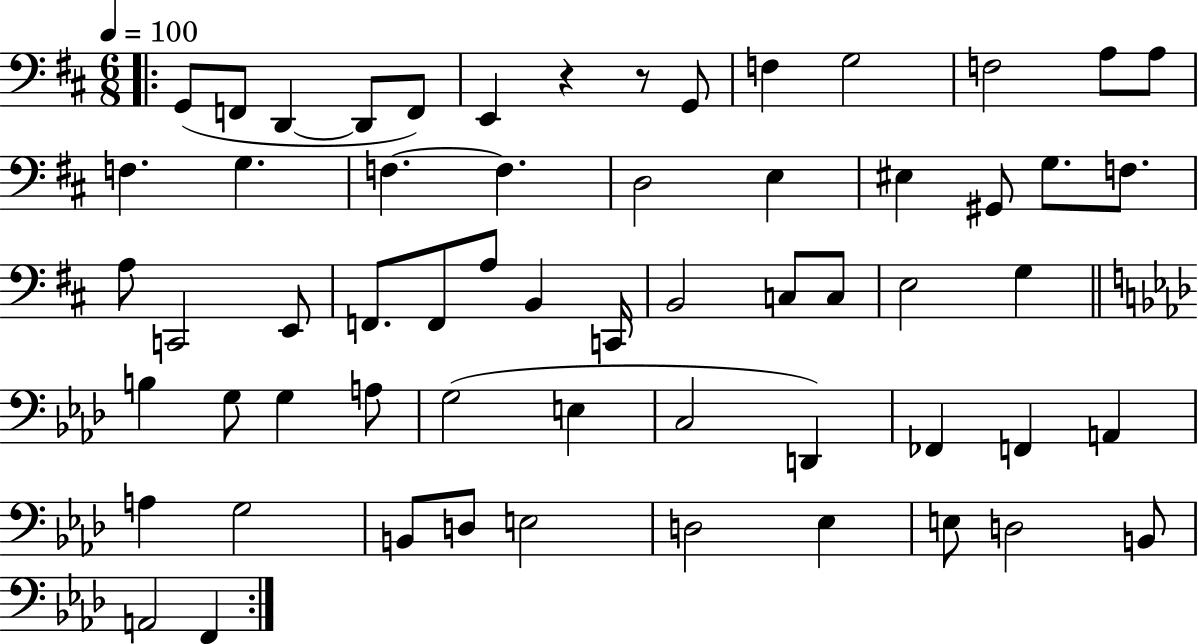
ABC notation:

X:1
T:
M:6/8
L:1/8
Q:1/4=100
K:D clef=bass
|: (G,, =F,, D,,2- D,, =F,,) | E,,2 z2 z G,, | =F,2 G,4 | =F,4 A, A, |
=F,3 G,3 | =F,3- =F,3 | D,4 E,2 | ^E,2 ^G,, =G,3/2 =F,3/2 |
A, =C,,4 E,, | =F,,3/2 =F,, A, B,,2 =C,,/2 | B,,4 =C, =C, | E,4 G,2 ||
K:Fm clef=bass
=B,2 G, G,2 =A, | (G,4 =E,2 | C,4 =D,,2) | _F,,2 =F,,2 =A,,2 |
=A,2 G,4 | =B,, =D, =E,4 | =D,4 E,2 | =E, =D,4 =B,, |
=A,,4 F,,2 :|